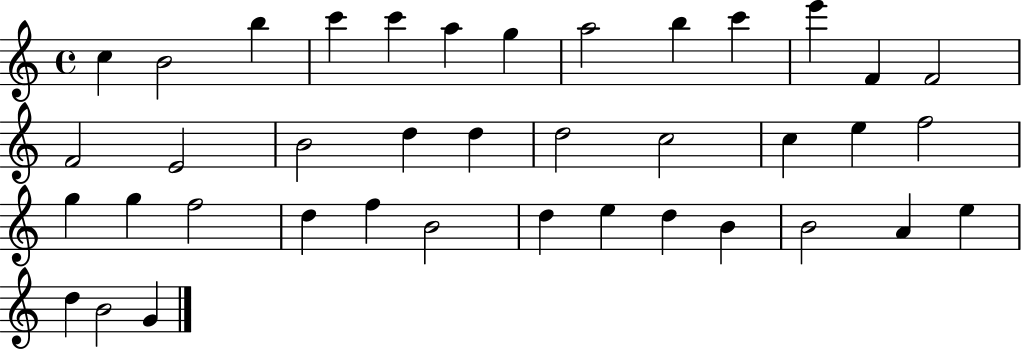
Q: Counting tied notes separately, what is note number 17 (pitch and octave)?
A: D5